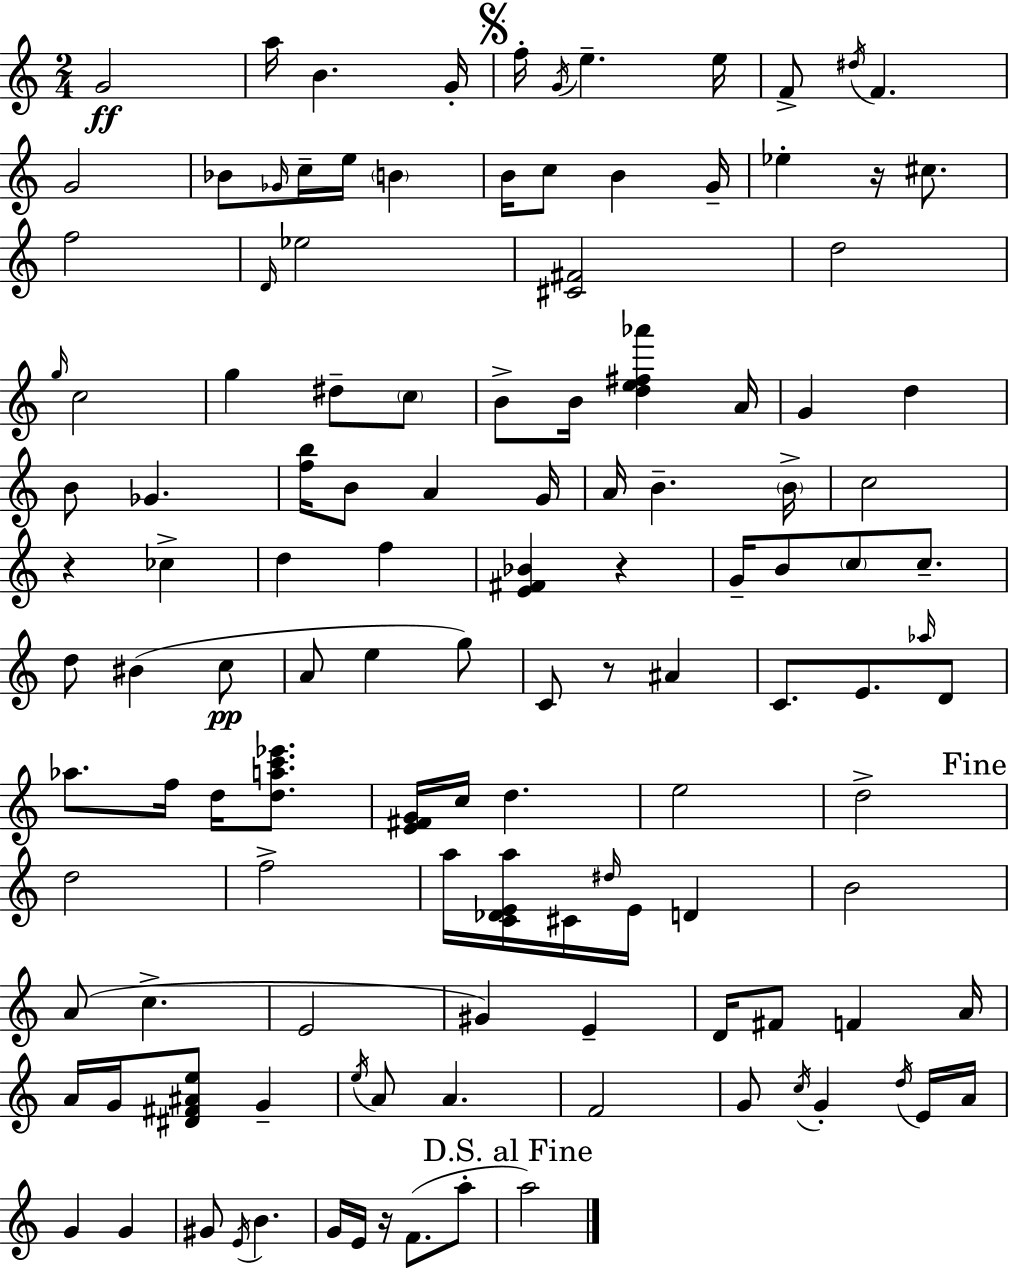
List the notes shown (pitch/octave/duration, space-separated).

G4/h A5/s B4/q. G4/s F5/s {G4/s} E5/q. E5/s F4/e {D#5/s} F4/q. G4/h Bb4/e {Gb4/s} C5/s E5/s B4/q B4/s C5/e B4/q G4/s Eb5/q R/s C#5/e. F5/h {D4/s} Eb5/h [C#4,F#4]/h D5/h {G5/s} C5/h G5/q D#5/e C5/e B4/e B4/s [D5,E5,F#5,Ab6]/q A4/s G4/q D5/q B4/e Gb4/q. [F5,B5]/s B4/e A4/q G4/s A4/s B4/q. B4/s C5/h R/q Cb5/q D5/q F5/q [E4,F#4,Bb4]/q R/q G4/s B4/e C5/e C5/e. D5/e B#4/q C5/e A4/e E5/q G5/e C4/e R/e A#4/q C4/e. E4/e. {Ab5/s} D4/e Ab5/e. F5/s D5/s [D5,A5,C6,Eb6]/e. [E4,F#4,G4]/s C5/s D5/q. E5/h D5/h D5/h F5/h A5/s [C4,Db4,E4,A5]/s C#4/s {D#5/s} E4/s D4/q B4/h A4/e C5/q. E4/h G#4/q E4/q D4/s F#4/e F4/q A4/s A4/s G4/s [D#4,F#4,A#4,E5]/e G4/q {E5/s} A4/e A4/q. F4/h G4/e {C5/s} G4/q {D5/s} E4/s A4/s G4/q G4/q G#4/e {E4/s} B4/q. G4/s E4/s R/s F4/e. A5/e A5/h